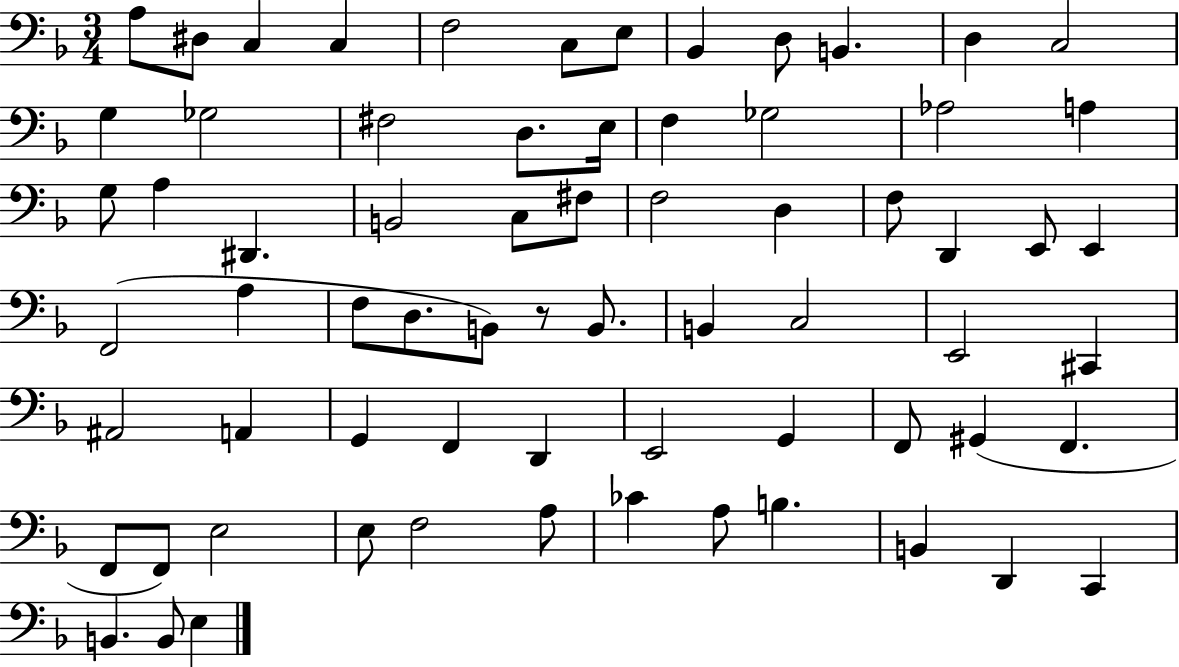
A3/e D#3/e C3/q C3/q F3/h C3/e E3/e Bb2/q D3/e B2/q. D3/q C3/h G3/q Gb3/h F#3/h D3/e. E3/s F3/q Gb3/h Ab3/h A3/q G3/e A3/q D#2/q. B2/h C3/e F#3/e F3/h D3/q F3/e D2/q E2/e E2/q F2/h A3/q F3/e D3/e. B2/e R/e B2/e. B2/q C3/h E2/h C#2/q A#2/h A2/q G2/q F2/q D2/q E2/h G2/q F2/e G#2/q F2/q. F2/e F2/e E3/h E3/e F3/h A3/e Cb4/q A3/e B3/q. B2/q D2/q C2/q B2/q. B2/e E3/q